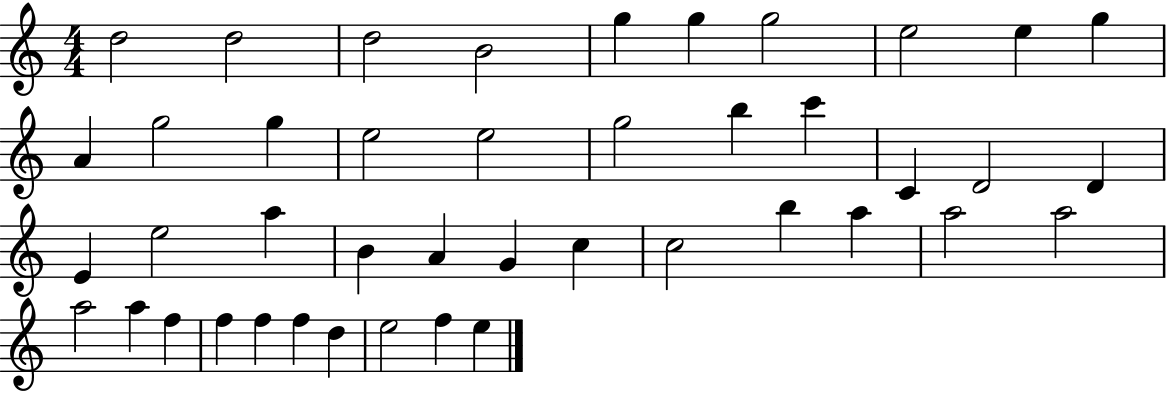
X:1
T:
M:4/4
L:1/8
K:C
d4 d4 | d4 B4 | g2 g2 g4 | e4 e2 g2 |
A2 g4 g2 | e4 e4 | g4 b2 c'2 | C2 D4 D2 |
E2 e4 a2 | B2 A2 G2 c2 | c4 b2 a2 | a4 a4 |
a4 a2 f2 | f2 f2 f2 d2 | e4 f2 e2 |]